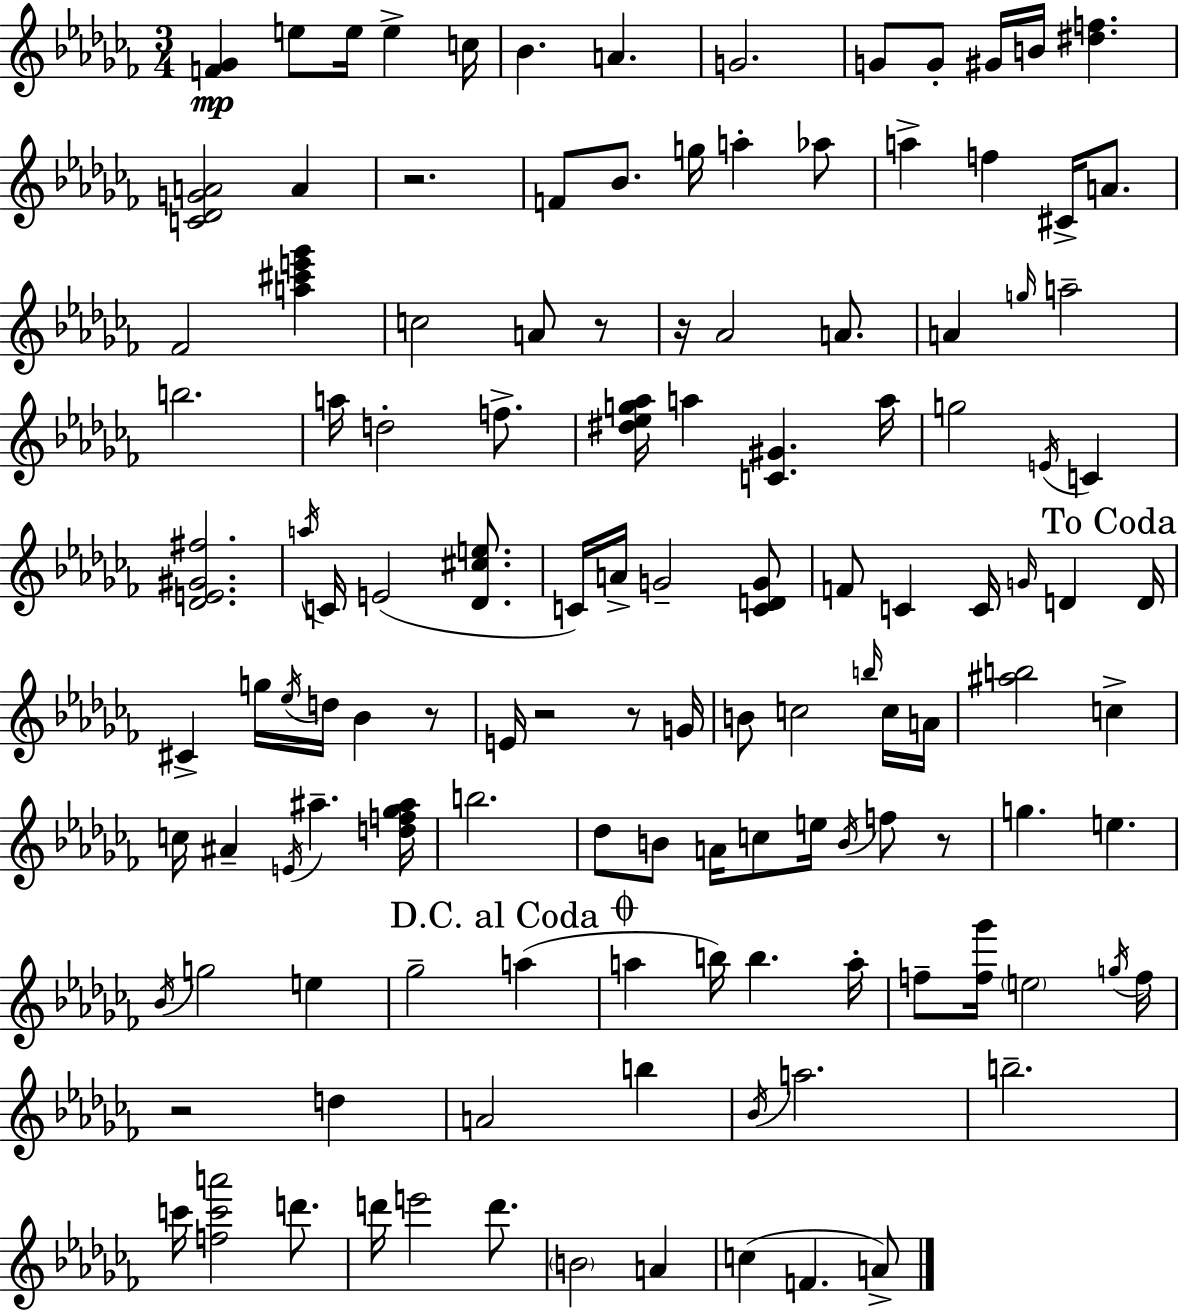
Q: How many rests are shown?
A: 8